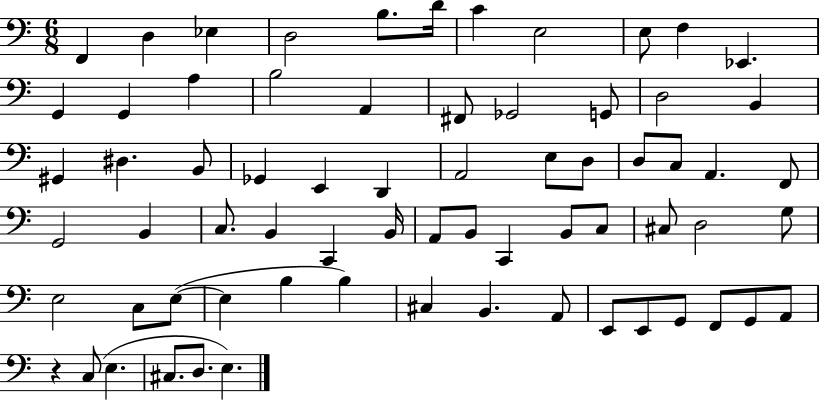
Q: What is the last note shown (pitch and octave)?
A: E3